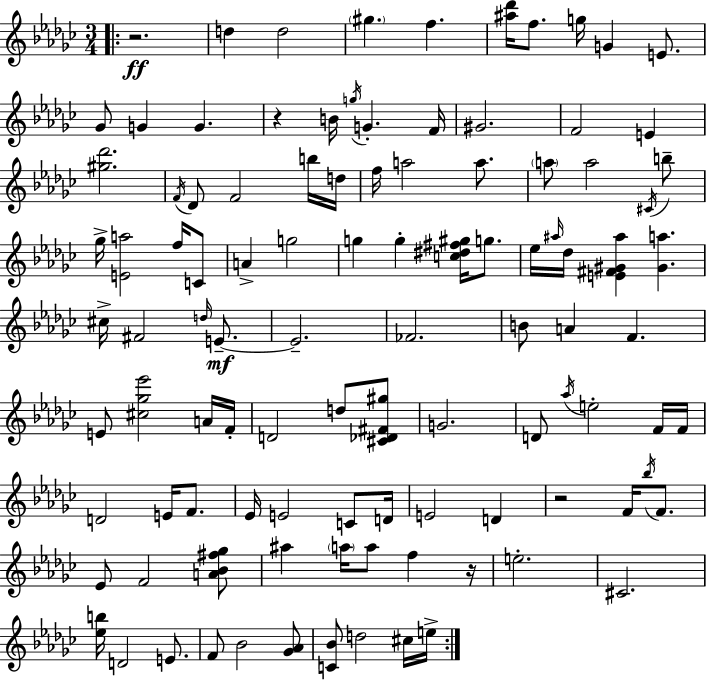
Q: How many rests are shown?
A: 4